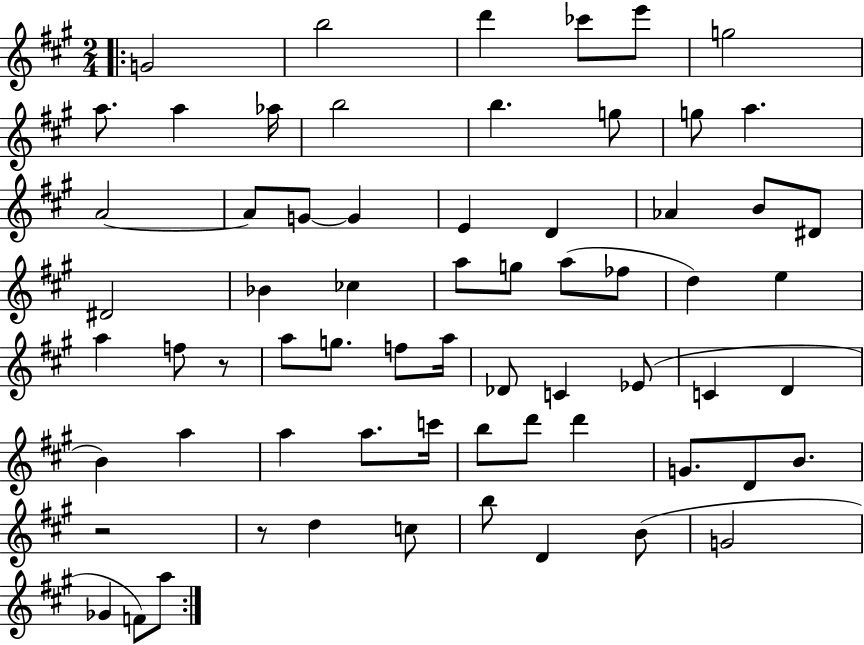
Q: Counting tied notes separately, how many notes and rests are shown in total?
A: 66